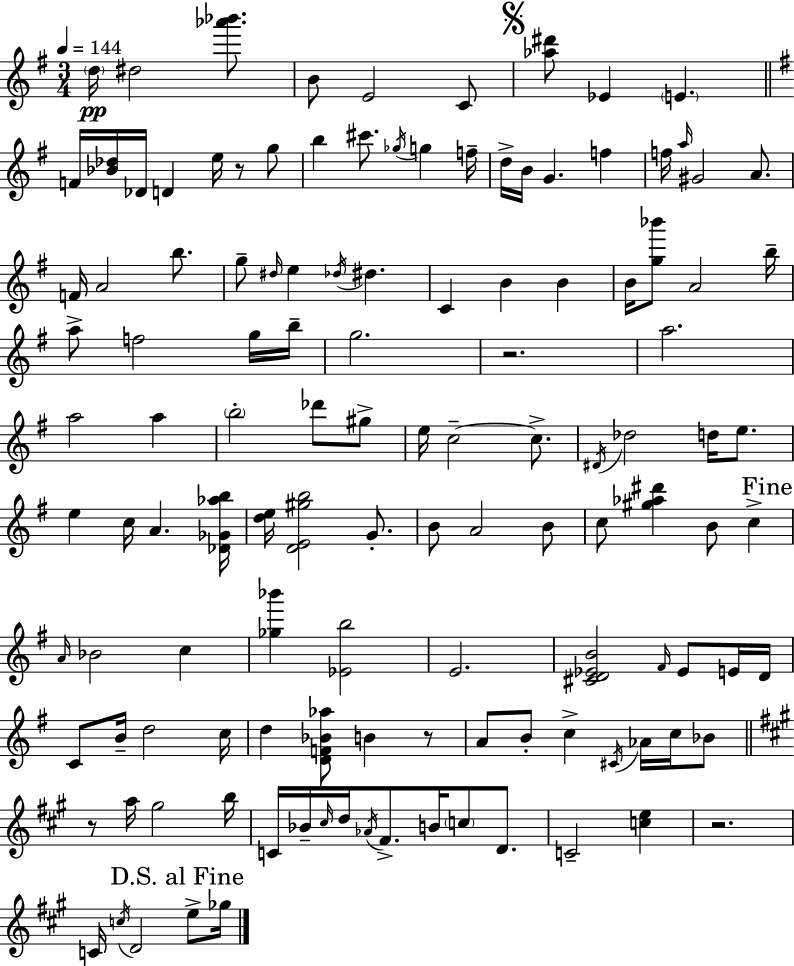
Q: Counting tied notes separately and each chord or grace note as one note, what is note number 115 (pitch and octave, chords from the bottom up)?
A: C4